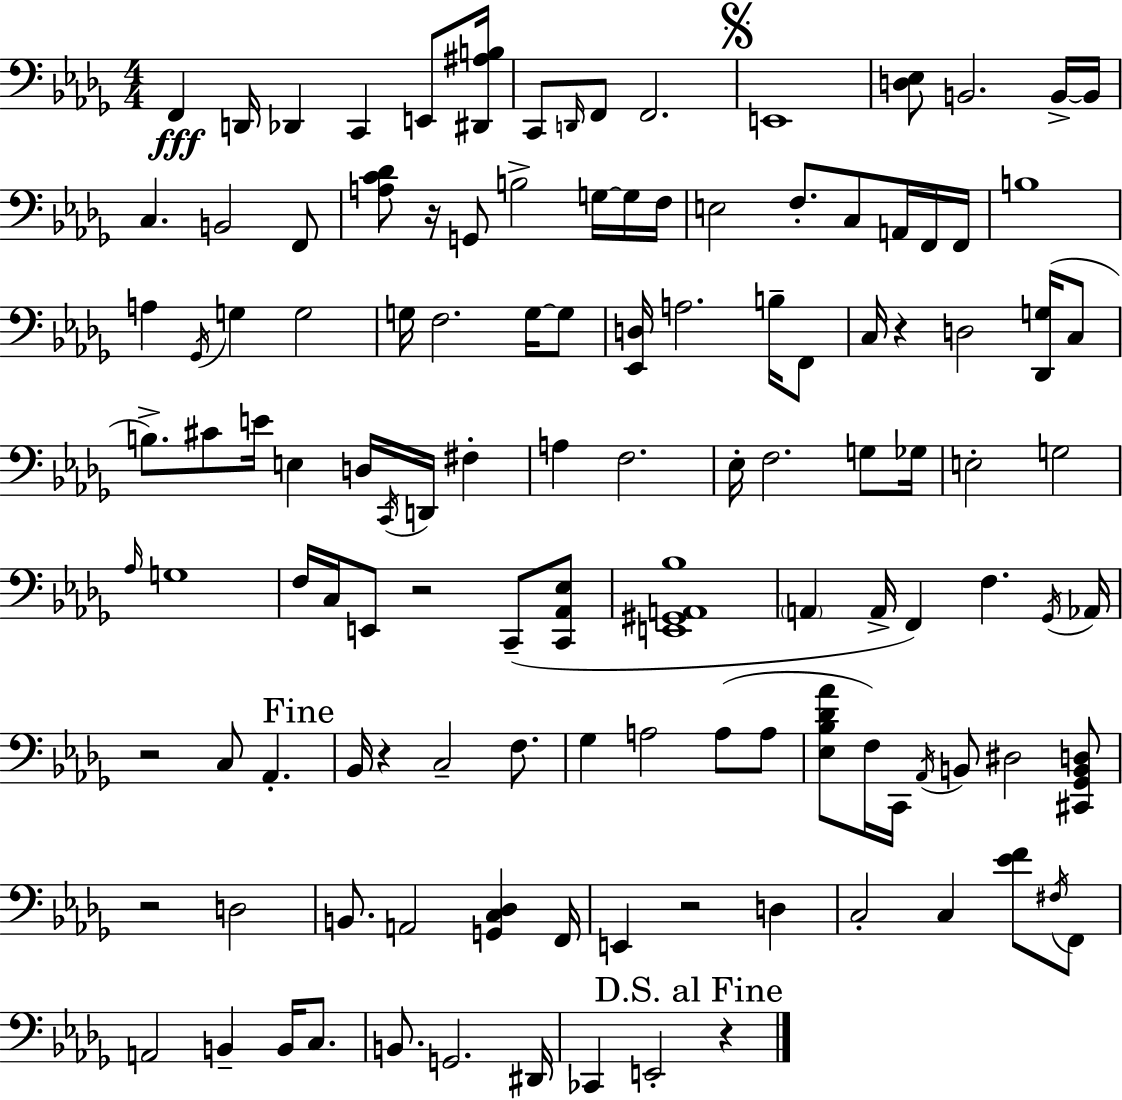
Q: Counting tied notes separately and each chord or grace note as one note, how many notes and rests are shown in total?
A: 122